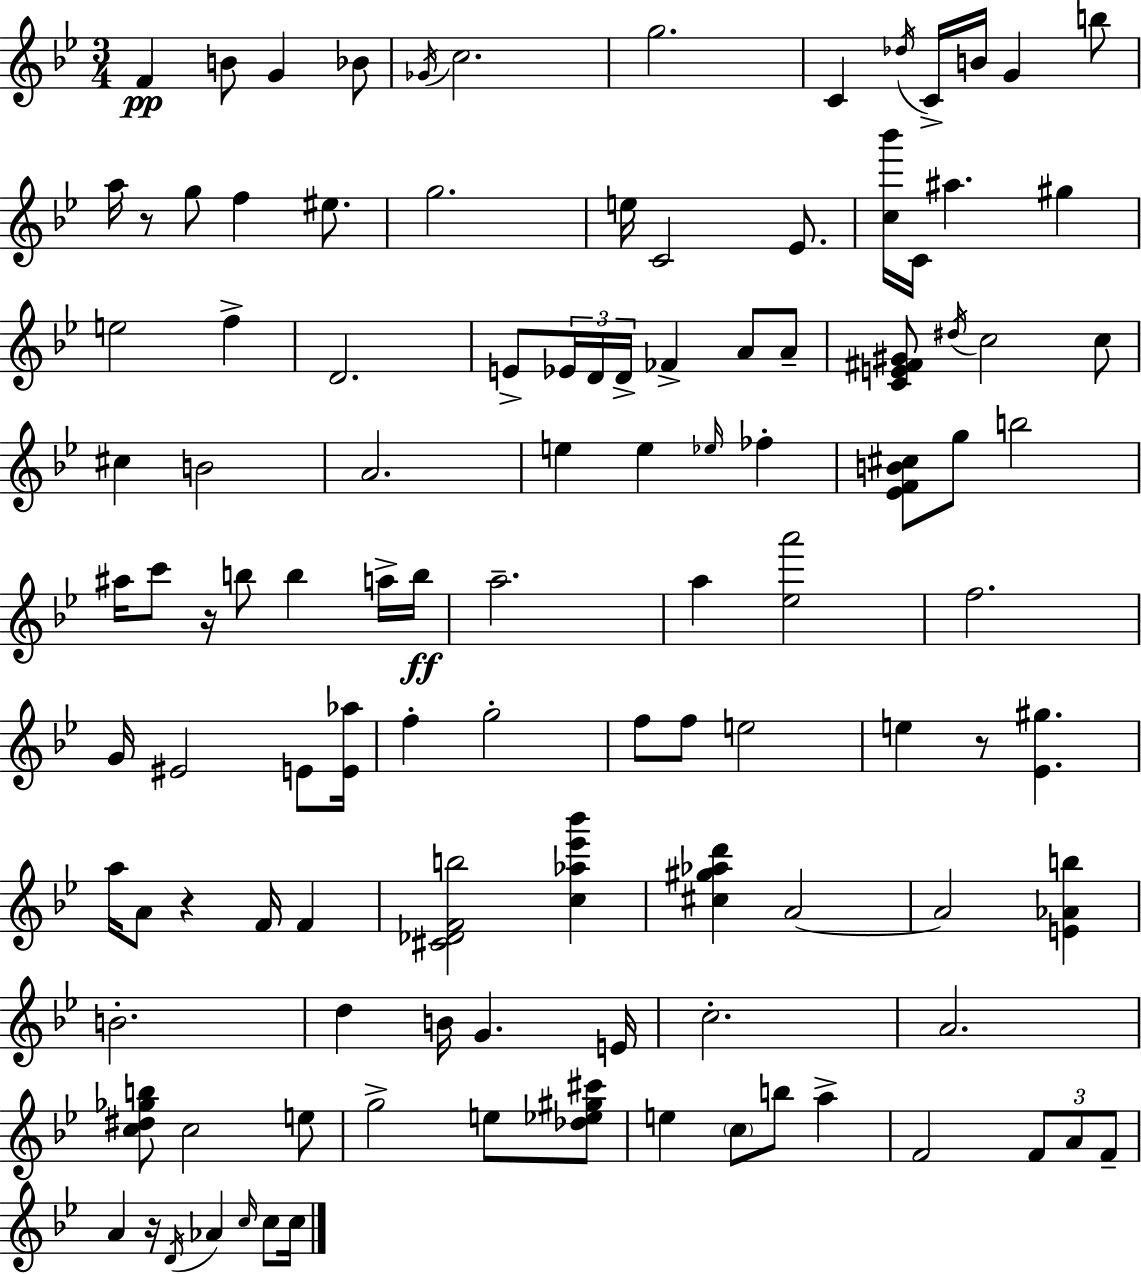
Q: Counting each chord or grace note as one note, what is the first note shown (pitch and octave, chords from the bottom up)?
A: F4